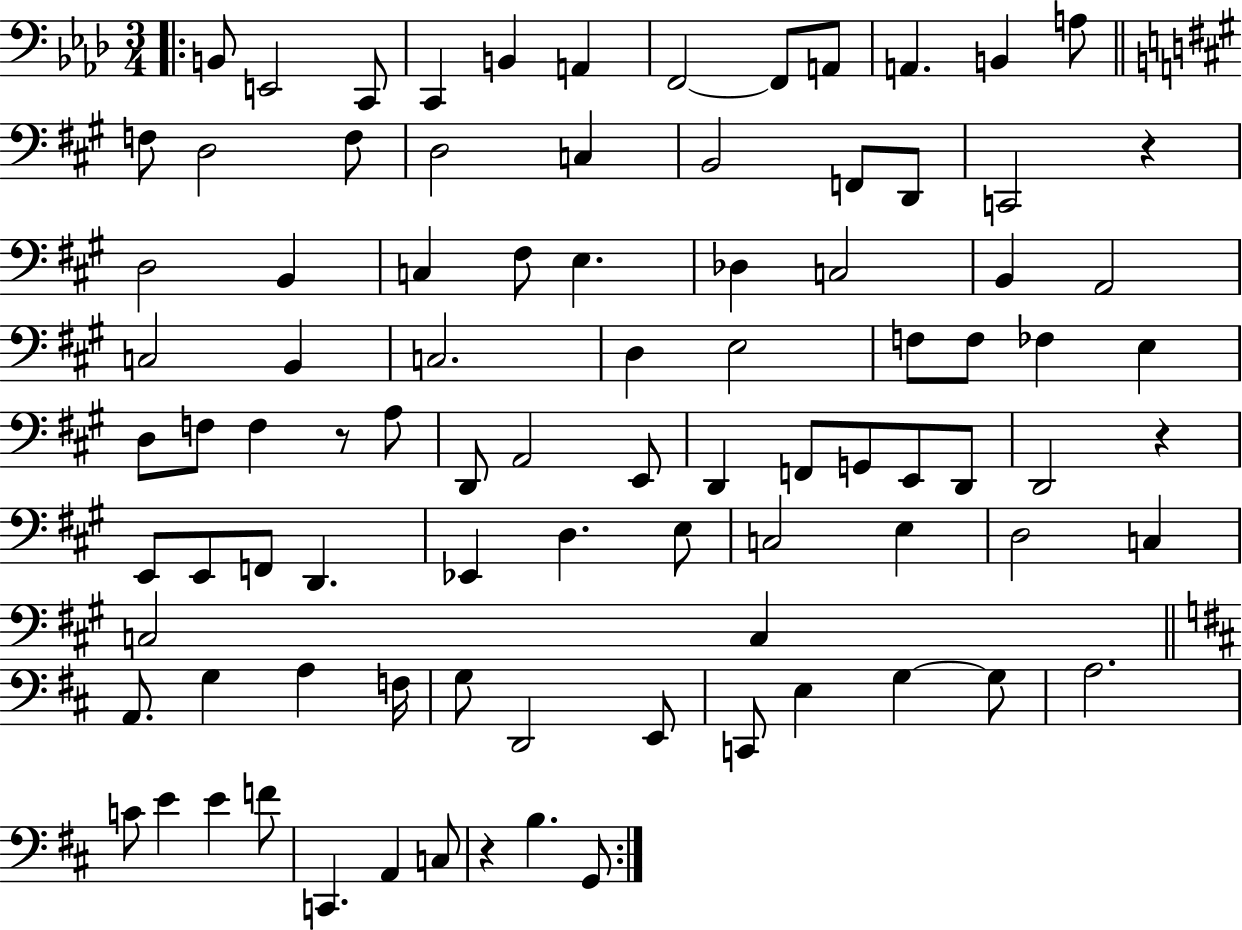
B2/e E2/h C2/e C2/q B2/q A2/q F2/h F2/e A2/e A2/q. B2/q A3/e F3/e D3/h F3/e D3/h C3/q B2/h F2/e D2/e C2/h R/q D3/h B2/q C3/q F#3/e E3/q. Db3/q C3/h B2/q A2/h C3/h B2/q C3/h. D3/q E3/h F3/e F3/e Fb3/q E3/q D3/e F3/e F3/q R/e A3/e D2/e A2/h E2/e D2/q F2/e G2/e E2/e D2/e D2/h R/q E2/e E2/e F2/e D2/q. Eb2/q D3/q. E3/e C3/h E3/q D3/h C3/q C3/h C3/q A2/e. G3/q A3/q F3/s G3/e D2/h E2/e C2/e E3/q G3/q G3/e A3/h. C4/e E4/q E4/q F4/e C2/q. A2/q C3/e R/q B3/q. G2/e